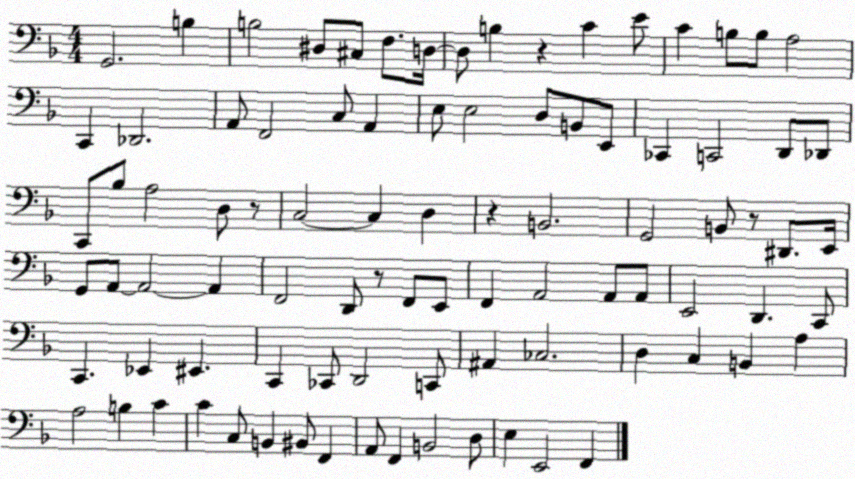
X:1
T:
M:4/4
L:1/8
K:F clef=bass
G,,6 =B,2 | =B,4 ^D, ^C, F,3/2 =D,/2- | D, =B,2 z2 C2 E | C2 =B, =B, A,4 |
C,,2 _D,,6 | A,, F,,4 C, A,,2 | E, E,4 D, =B,, E,, | _C,,2 =C,,4 D,, _D,, |
C,, B, A,4 D, z | C,4- C,2 D,2 | z2 =B,,6 | G,,4 =B,, z ^D,,3/2 E,,/2 |
G,, A,,- A,,4- A,,2 | F,,4 D,, z F,, E,, | F,,2 A,,4 A,, A,, | E,,4 D,,3 C,, |
C,,3 _E,,2 ^E,,3 | C,,2 _C,, D,,4 =C,, | ^A,,2 _C,6 | D,2 C,2 =B,,2 A,2 |
A,4 =B,2 C2 | C2 C, =B,,2 ^B,, F,,2 | A,, F,,2 =B,,4 D, | E,2 E,,4 F,,2 |]